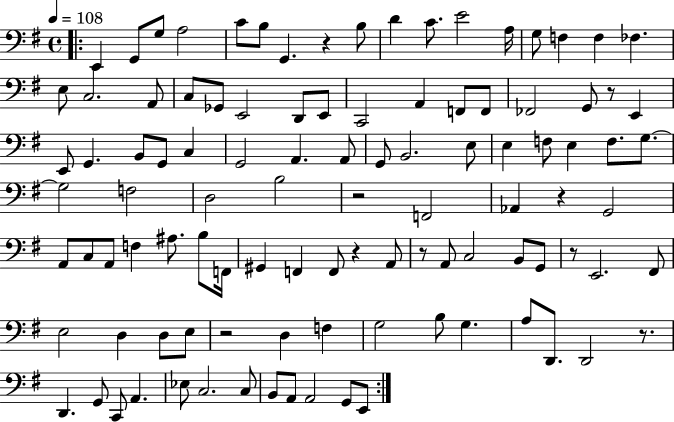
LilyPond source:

{
  \clef bass
  \time 4/4
  \defaultTimeSignature
  \key g \major
  \tempo 4 = 108
  \repeat volta 2 { \bar ".|:" e,4 g,8 g8 a2 | c'8 b8 g,4. r4 b8 | d'4 c'8. e'2 a16 | g8 f4 f4 fes4. | \break e8 c2. a,8 | c8 ges,8 e,2 d,8 e,8 | c,2 a,4 f,8 f,8 | fes,2 g,8 r8 e,4 | \break e,8 g,4. b,8 g,8 c4 | g,2 a,4. a,8 | g,8 b,2. e8 | e4 f8 e4 f8. g8.~ | \break g2 f2 | d2 b2 | r2 f,2 | aes,4 r4 g,2 | \break a,8 c8 a,8 f4 ais8. b8 f,16 | gis,4 f,4 f,8 r4 a,8 | r8 a,8 c2 b,8 g,8 | r8 e,2. fis,8 | \break e2 d4 d8 e8 | r2 d4 f4 | g2 b8 g4. | a8 d,8. d,2 r8. | \break d,4. g,8 c,8 a,4. | ees8 c2. c8 | b,8 a,8 a,2 g,8 e,8 | }
}